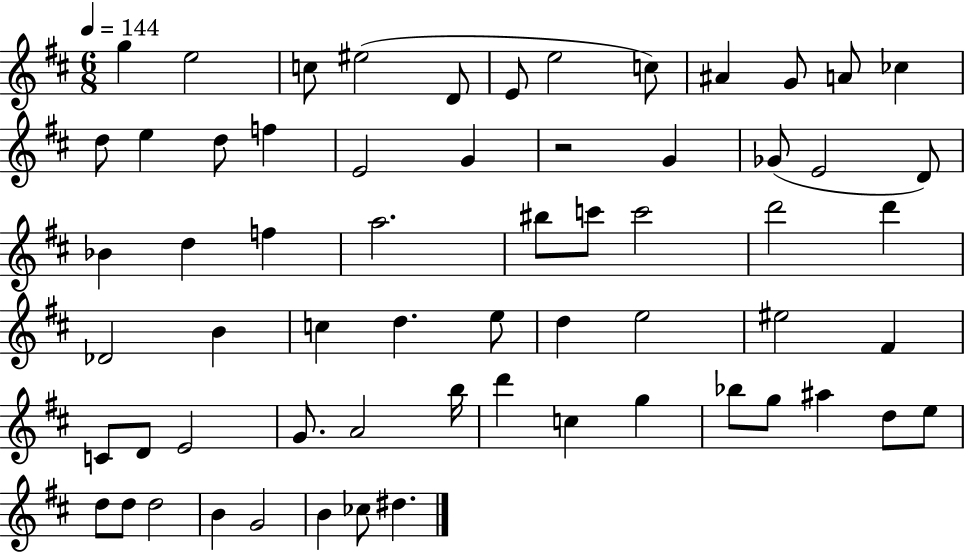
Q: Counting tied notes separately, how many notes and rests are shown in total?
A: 63